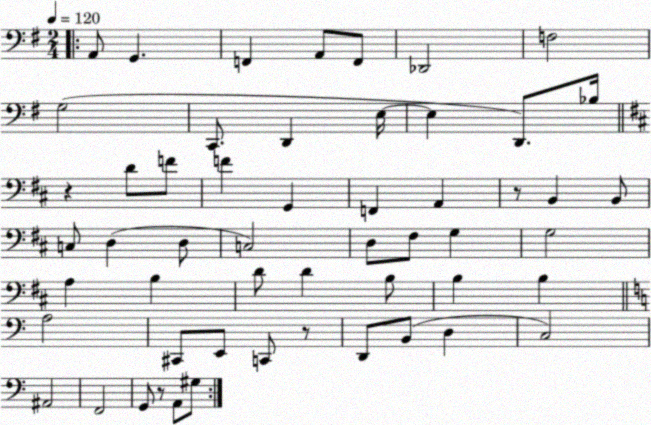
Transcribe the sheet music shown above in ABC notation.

X:1
T:
M:2/4
L:1/8
Q:1/4=120
K:G clef=bass
|: A,, G,,3 | =F,,2 A,, =F,, | _D,,4 | =F,4 |
(G,4 | C,,3/2 D,,2 E,/2- | E,2 D,,3/2) _B,/2 ||
K:Bm clef=bass
z2 D =F | =F2 G,,2 | =F,,2 A,,2 | z B,,2 B,, |
=C, (D,2 D, | =C,4) | D, F, G,2 | G,4 |
A,2 B,2 | D D2 B, | B,2 B,2 ||
K:Am clef=bass
A,4 | ^C,, E,, =C,, z | D,, (B,, D,2 | C,4) |
^A,,4 | F,,4 | G,, z A,, ^G, :|